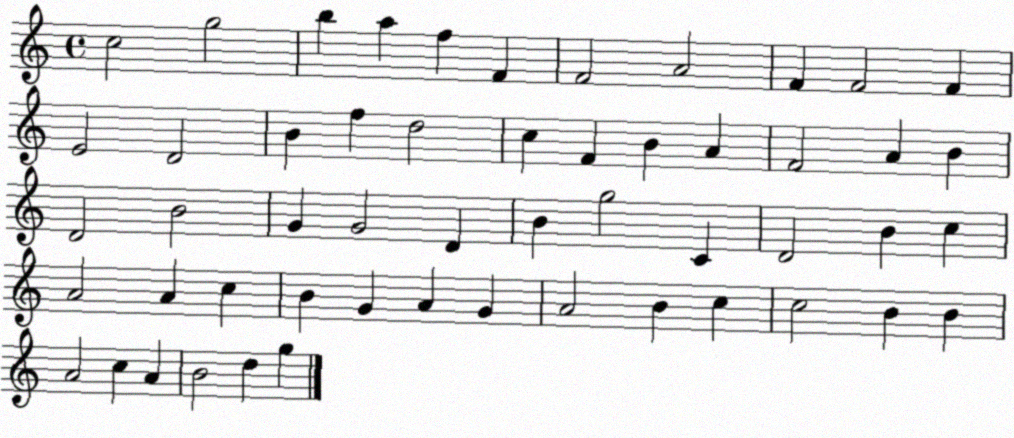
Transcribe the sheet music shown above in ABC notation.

X:1
T:
M:C
L:1/8
K:C
c4 g4 | b2 a2 f2 F2 | F4 A4 | F2 F4 F2 |
E4 D4 | B2 f2 d4 | c2 F2 B2 A2 | F4 A2 B2 |
D4 B4 | G2 G4 D2 | B2 g4 C2 | D4 B2 c2 |
A4 A2 c2 | B2 G2 A2 G2 | A4 B2 c2 | c4 B2 B2 |
A4 c2 A2 | B4 d2 g2 |]